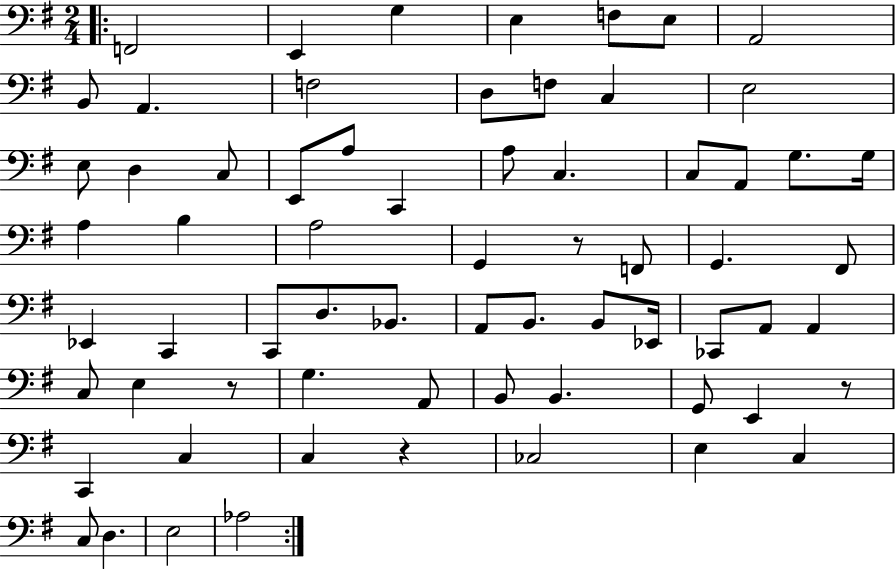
{
  \clef bass
  \numericTimeSignature
  \time 2/4
  \key g \major
  \repeat volta 2 { \bar ".|:" f,2 | e,4 g4 | e4 f8 e8 | a,2 | \break b,8 a,4. | f2 | d8 f8 c4 | e2 | \break e8 d4 c8 | e,8 a8 c,4 | a8 c4. | c8 a,8 g8. g16 | \break a4 b4 | a2 | g,4 r8 f,8 | g,4. fis,8 | \break ees,4 c,4 | c,8 d8. bes,8. | a,8 b,8. b,8 ees,16 | ces,8 a,8 a,4 | \break c8 e4 r8 | g4. a,8 | b,8 b,4. | g,8 e,4 r8 | \break c,4 c4 | c4 r4 | ces2 | e4 c4 | \break c8 d4. | e2 | aes2 | }
}